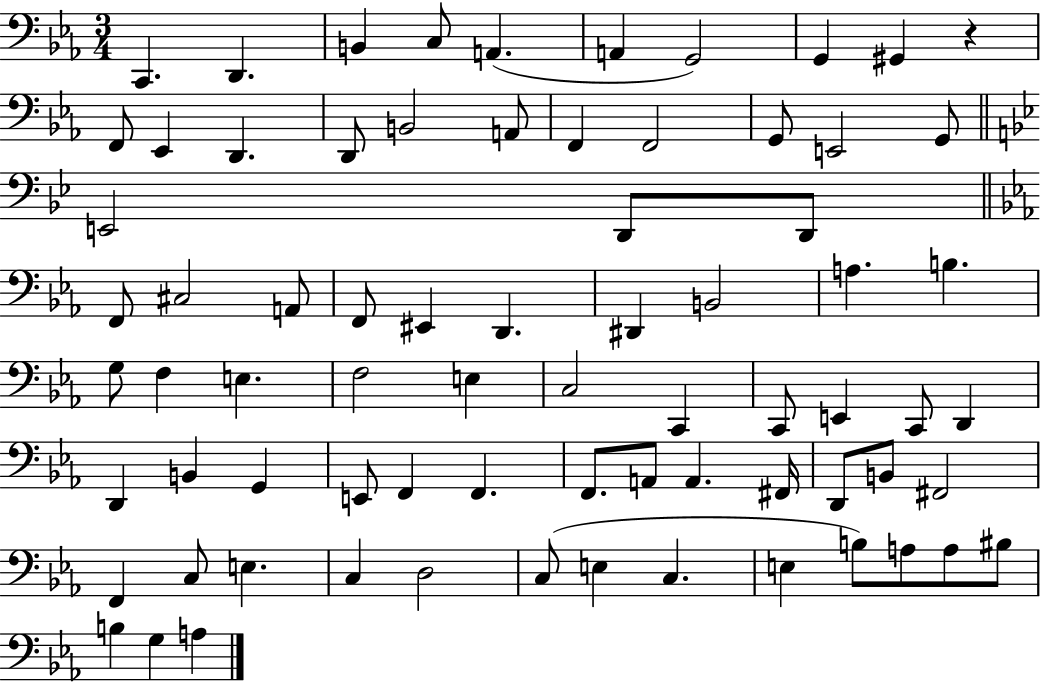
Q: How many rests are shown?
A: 1